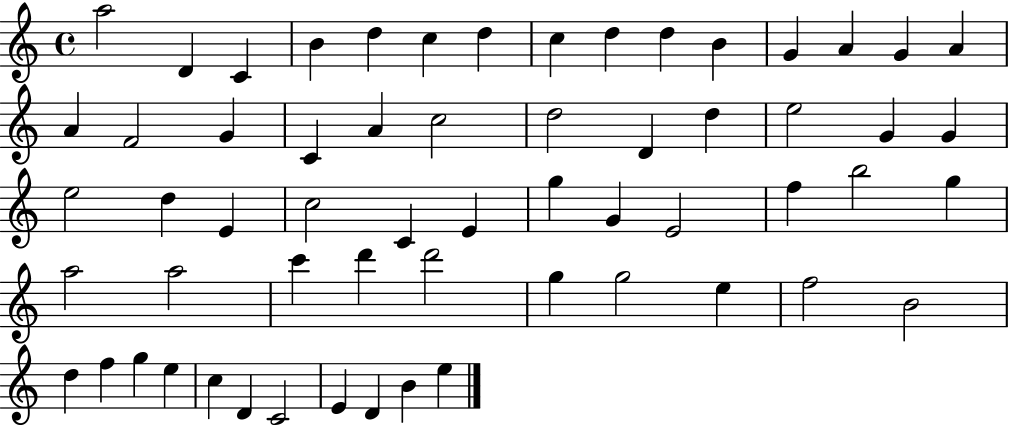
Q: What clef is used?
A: treble